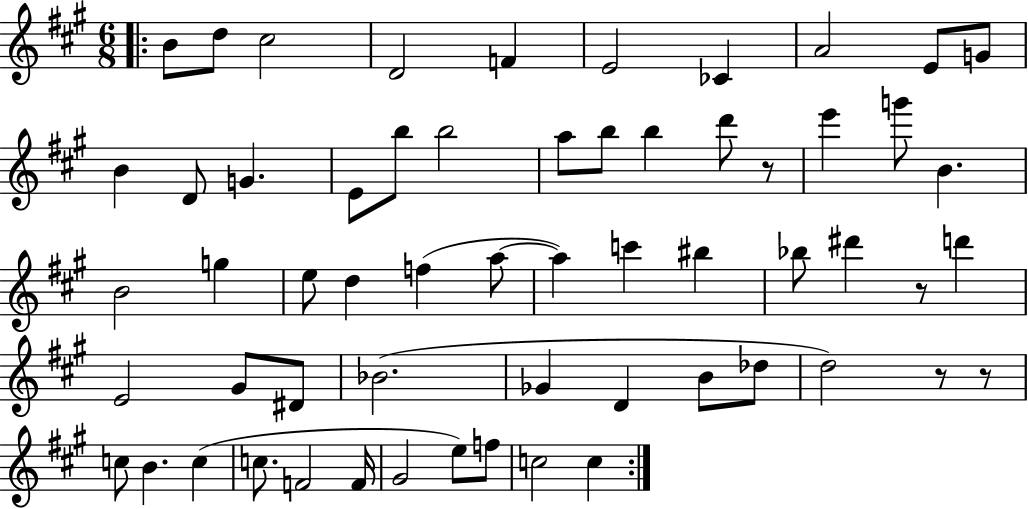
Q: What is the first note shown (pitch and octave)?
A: B4